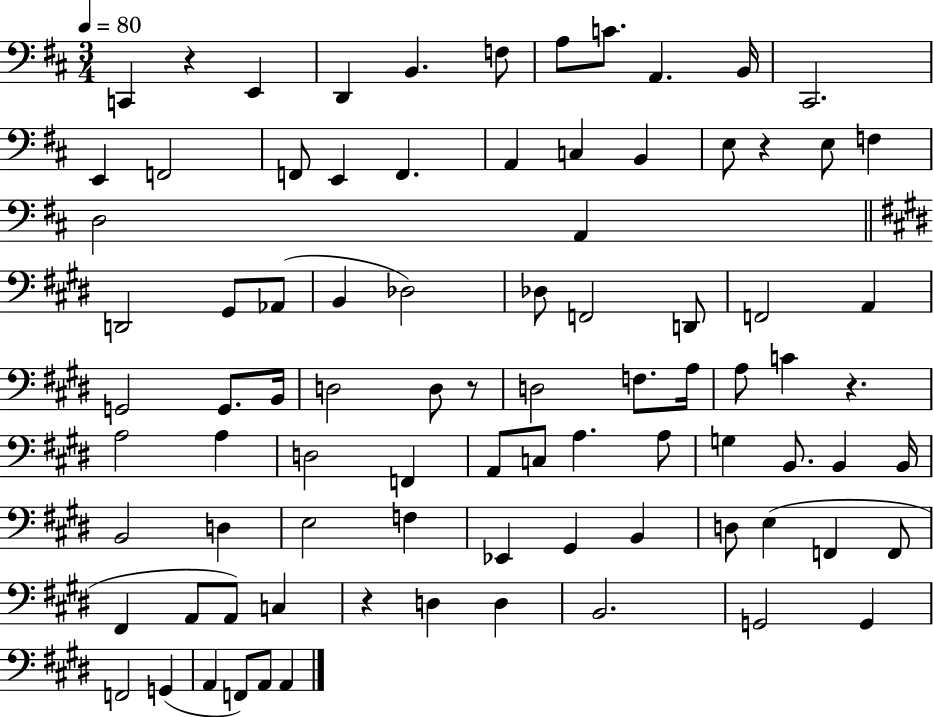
{
  \clef bass
  \numericTimeSignature
  \time 3/4
  \key d \major
  \tempo 4 = 80
  c,4 r4 e,4 | d,4 b,4. f8 | a8 c'8. a,4. b,16 | cis,2. | \break e,4 f,2 | f,8 e,4 f,4. | a,4 c4 b,4 | e8 r4 e8 f4 | \break d2 a,4 | \bar "||" \break \key e \major d,2 gis,8 aes,8( | b,4 des2) | des8 f,2 d,8 | f,2 a,4 | \break g,2 g,8. b,16 | d2 d8 r8 | d2 f8. a16 | a8 c'4 r4. | \break a2 a4 | d2 f,4 | a,8 c8 a4. a8 | g4 b,8. b,4 b,16 | \break b,2 d4 | e2 f4 | ees,4 gis,4 b,4 | d8 e4( f,4 f,8 | \break fis,4 a,8 a,8) c4 | r4 d4 d4 | b,2. | g,2 g,4 | \break f,2 g,4( | a,4 f,8) a,8 a,4 | \bar "|."
}